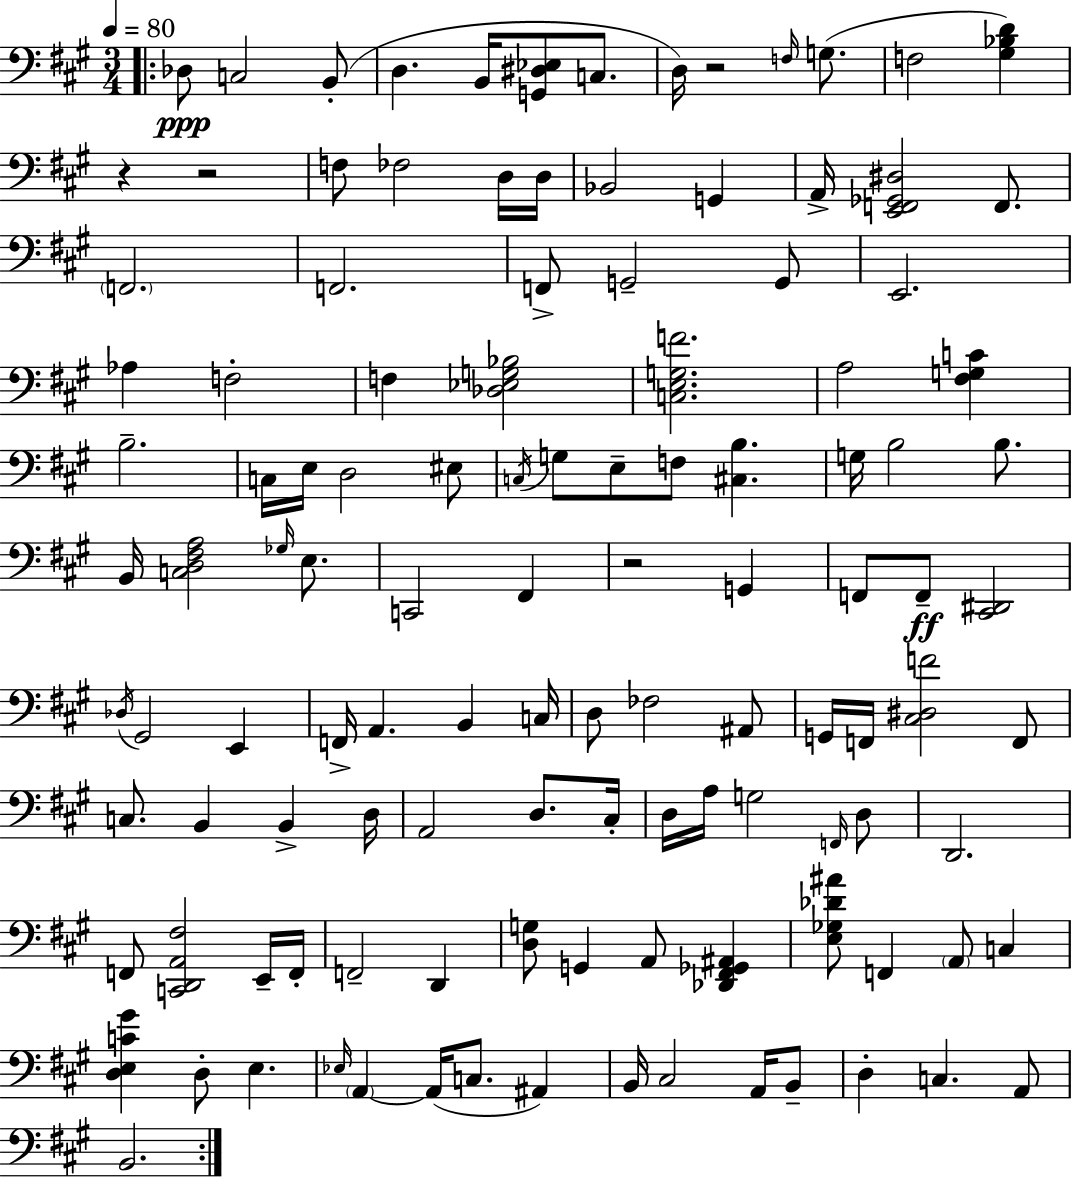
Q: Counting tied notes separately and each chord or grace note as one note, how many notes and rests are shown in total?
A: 118